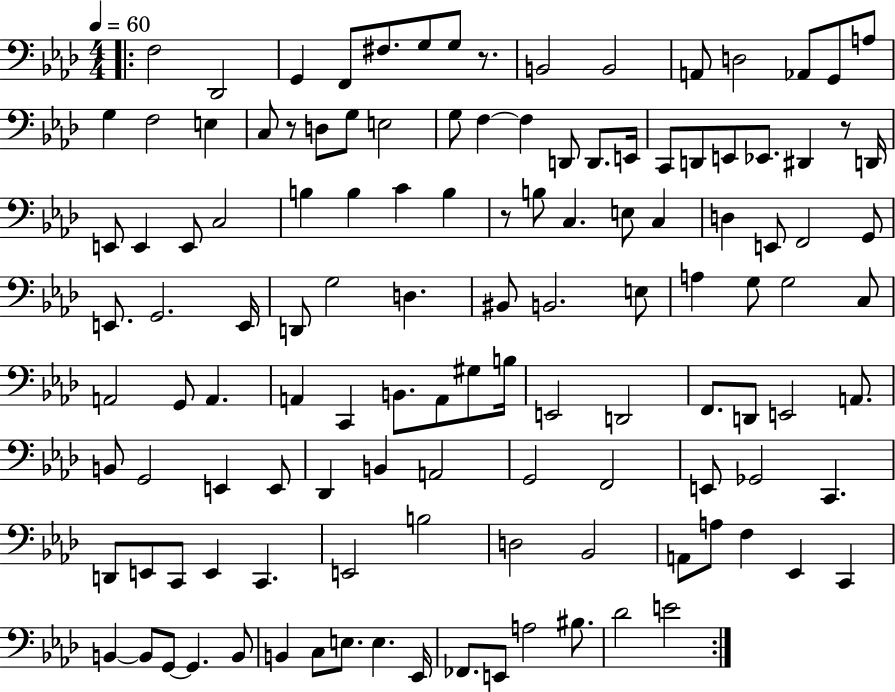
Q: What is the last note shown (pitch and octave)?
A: E4